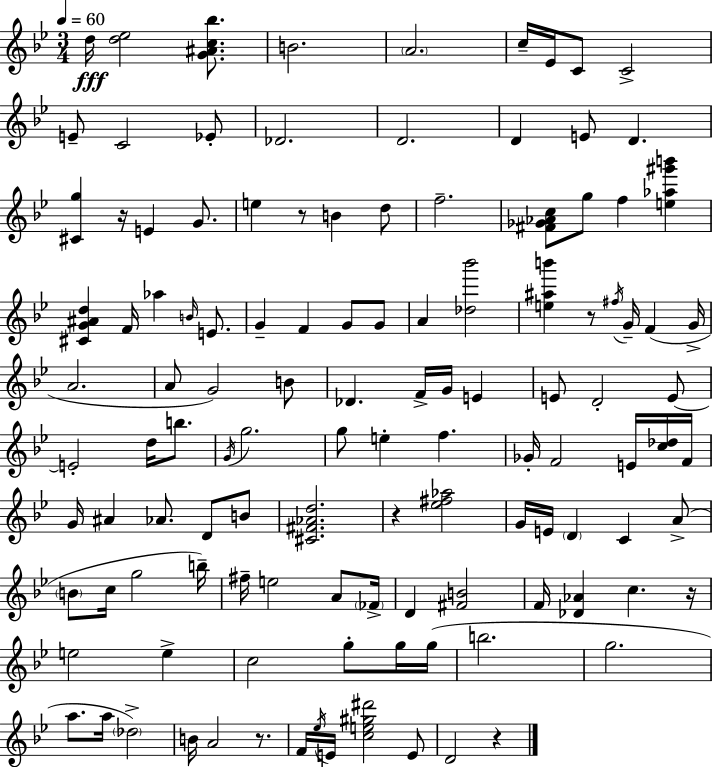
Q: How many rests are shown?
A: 7